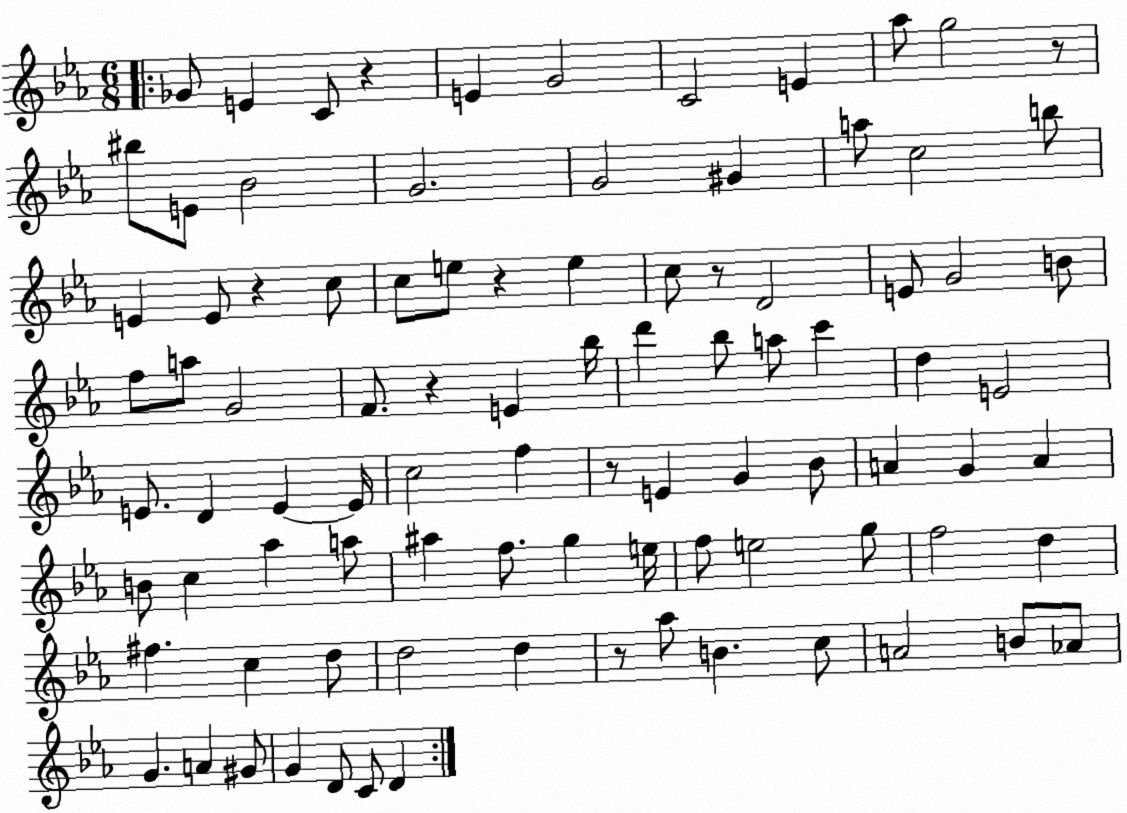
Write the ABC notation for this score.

X:1
T:
M:6/8
L:1/8
K:Eb
|: _G =E2 C z2 | =E2 G4 | C4 =E2 | a g4 z |
^b =E _B4 | G6 | G4 ^G2 | =a c4 =b |
=E2 =E z2 c | c =e z2 =e2 | c z D4 | =E G4 =B |
f =a G4 | F3/2 z2 =E2 b/2 | d'2 b =a c'2 | d2 =E4 |
=E3/2 D2 =E2- =E/2 | c4 f2 | z =E2 G2 B | =A2 G2 =A2 |
=B c2 a2 =a | ^a2 f3/2 g2 =e/2 | f =e4 g | f4 d2 |
^f3 c2 d | d4 d2 | z a =B3 c | =A4 =B _A |
G3 =A2 ^G | G2 D C D2 :|